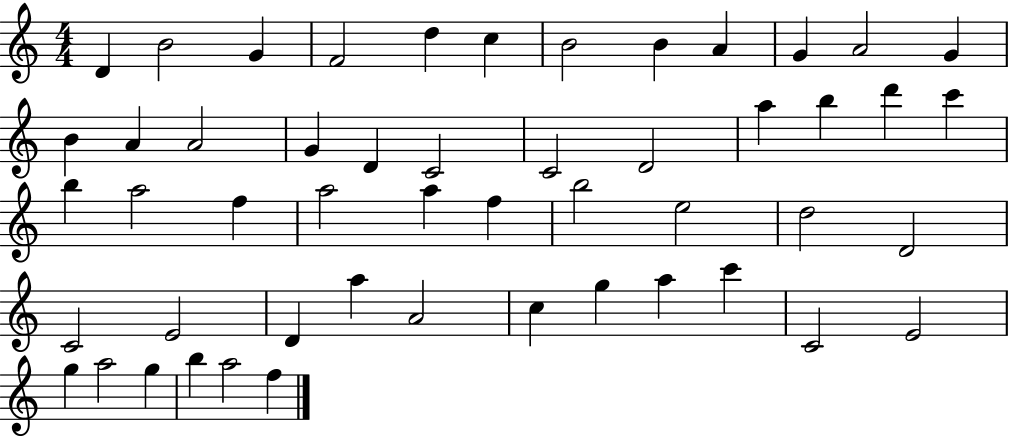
{
  \clef treble
  \numericTimeSignature
  \time 4/4
  \key c \major
  d'4 b'2 g'4 | f'2 d''4 c''4 | b'2 b'4 a'4 | g'4 a'2 g'4 | \break b'4 a'4 a'2 | g'4 d'4 c'2 | c'2 d'2 | a''4 b''4 d'''4 c'''4 | \break b''4 a''2 f''4 | a''2 a''4 f''4 | b''2 e''2 | d''2 d'2 | \break c'2 e'2 | d'4 a''4 a'2 | c''4 g''4 a''4 c'''4 | c'2 e'2 | \break g''4 a''2 g''4 | b''4 a''2 f''4 | \bar "|."
}